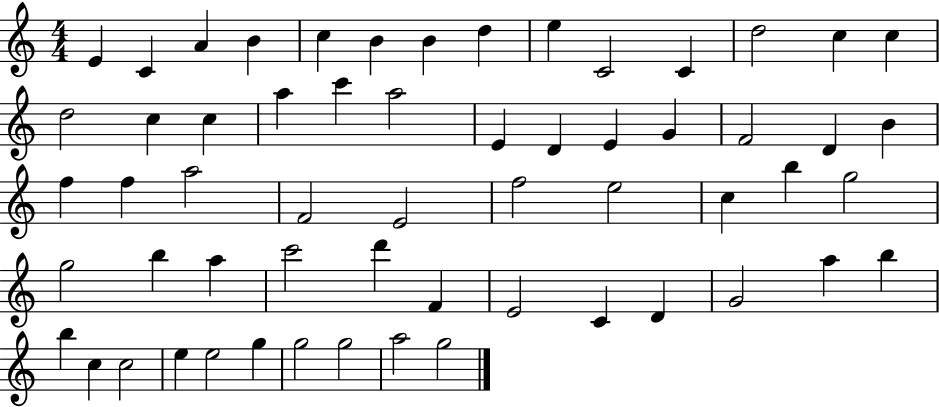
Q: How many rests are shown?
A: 0